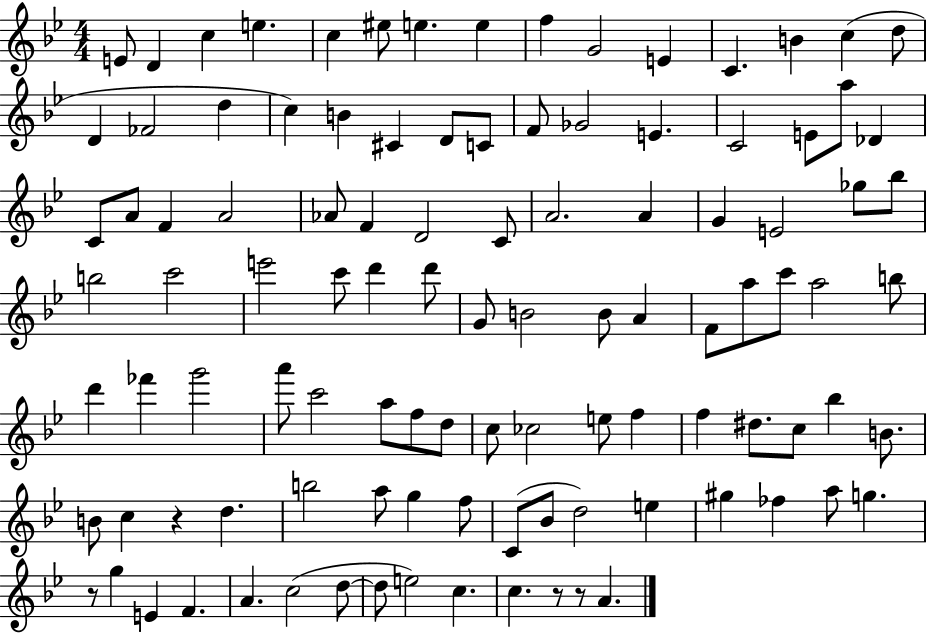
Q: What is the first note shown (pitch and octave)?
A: E4